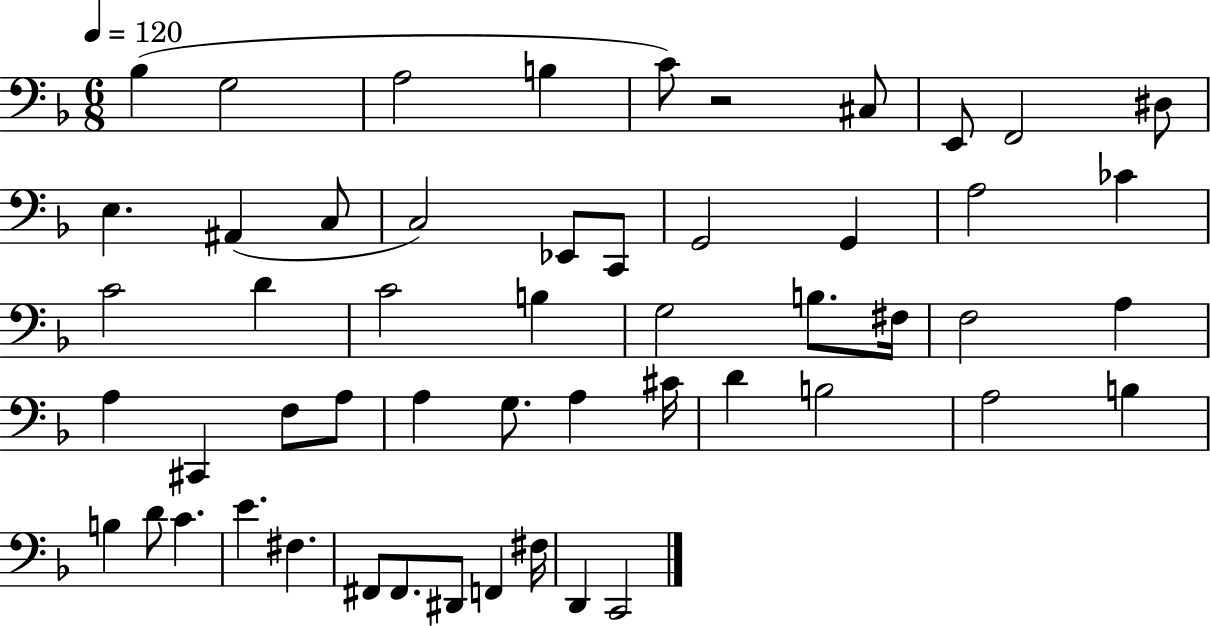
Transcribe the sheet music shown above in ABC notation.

X:1
T:
M:6/8
L:1/8
Q:1/4=120
K:F clef=bass
(B,2 G,4 | A,4 =B,2 | C) z4 ^C, | E,, F,,4 ^D, |
E,3 (^A,,2 C, | C,4) _E,, C,, | G,,4 G,,2 | A,4 _C2 |
C4 D2 | C4 =B,2 | G,4 =B,3/2 ^F,/2 | F,4 A,2 |
A,2 ^C,,2 F, A, | A,2 G,3/2 A,2 ^C/2 | D2 =B,4 | A,4 =B,2 |
=B,2 D C3 | E3 ^F,3 | ^F,, ^F,,3/2 ^D,, =F,,2 ^F,/2 | D,,2 C,,4 |]